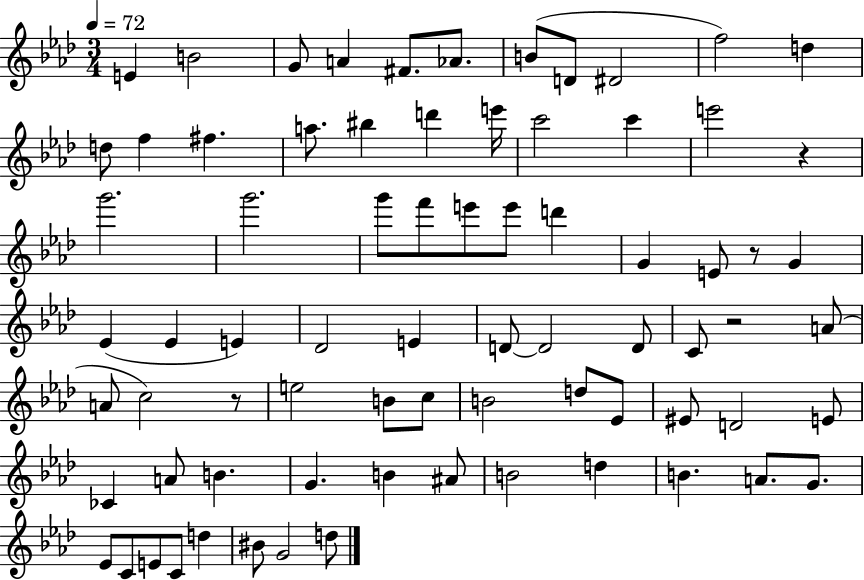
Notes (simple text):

E4/q B4/h G4/e A4/q F#4/e. Ab4/e. B4/e D4/e D#4/h F5/h D5/q D5/e F5/q F#5/q. A5/e. B#5/q D6/q E6/s C6/h C6/q E6/h R/q G6/h. G6/h. G6/e F6/e E6/e E6/e D6/q G4/q E4/e R/e G4/q Eb4/q Eb4/q E4/q Db4/h E4/q D4/e D4/h D4/e C4/e R/h A4/e A4/e C5/h R/e E5/h B4/e C5/e B4/h D5/e Eb4/e E#4/e D4/h E4/e Cb4/q A4/e B4/q. G4/q. B4/q A#4/e B4/h D5/q B4/q. A4/e. G4/e. Eb4/e C4/e E4/e C4/e D5/q B#4/e G4/h D5/e